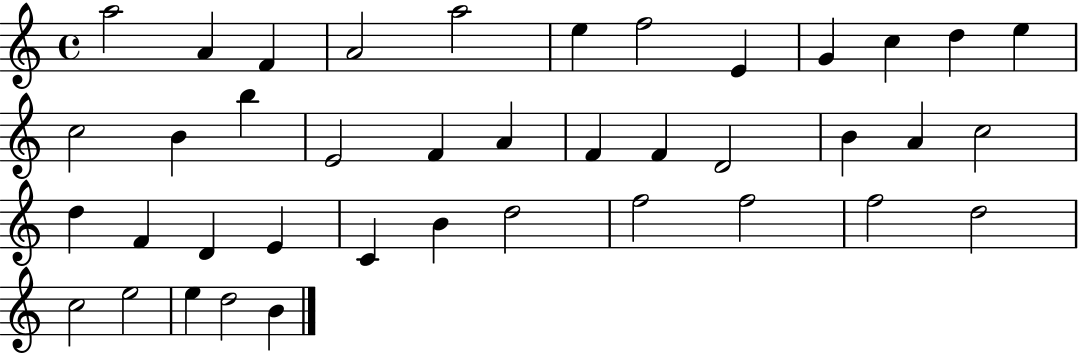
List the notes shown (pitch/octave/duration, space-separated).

A5/h A4/q F4/q A4/h A5/h E5/q F5/h E4/q G4/q C5/q D5/q E5/q C5/h B4/q B5/q E4/h F4/q A4/q F4/q F4/q D4/h B4/q A4/q C5/h D5/q F4/q D4/q E4/q C4/q B4/q D5/h F5/h F5/h F5/h D5/h C5/h E5/h E5/q D5/h B4/q